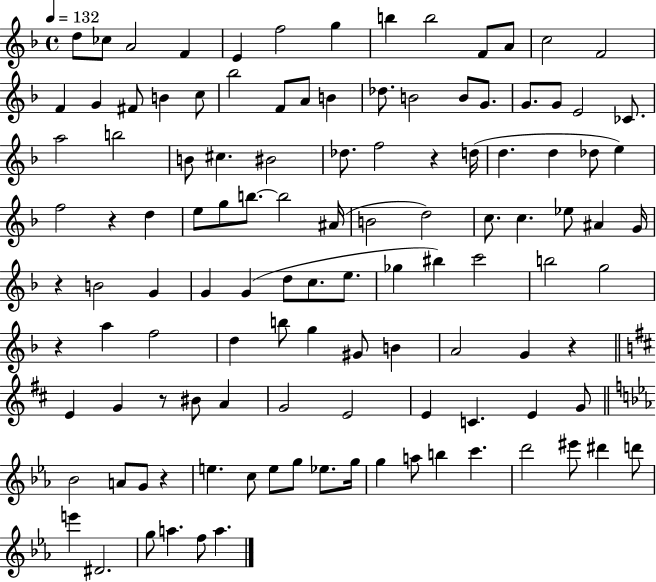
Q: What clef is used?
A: treble